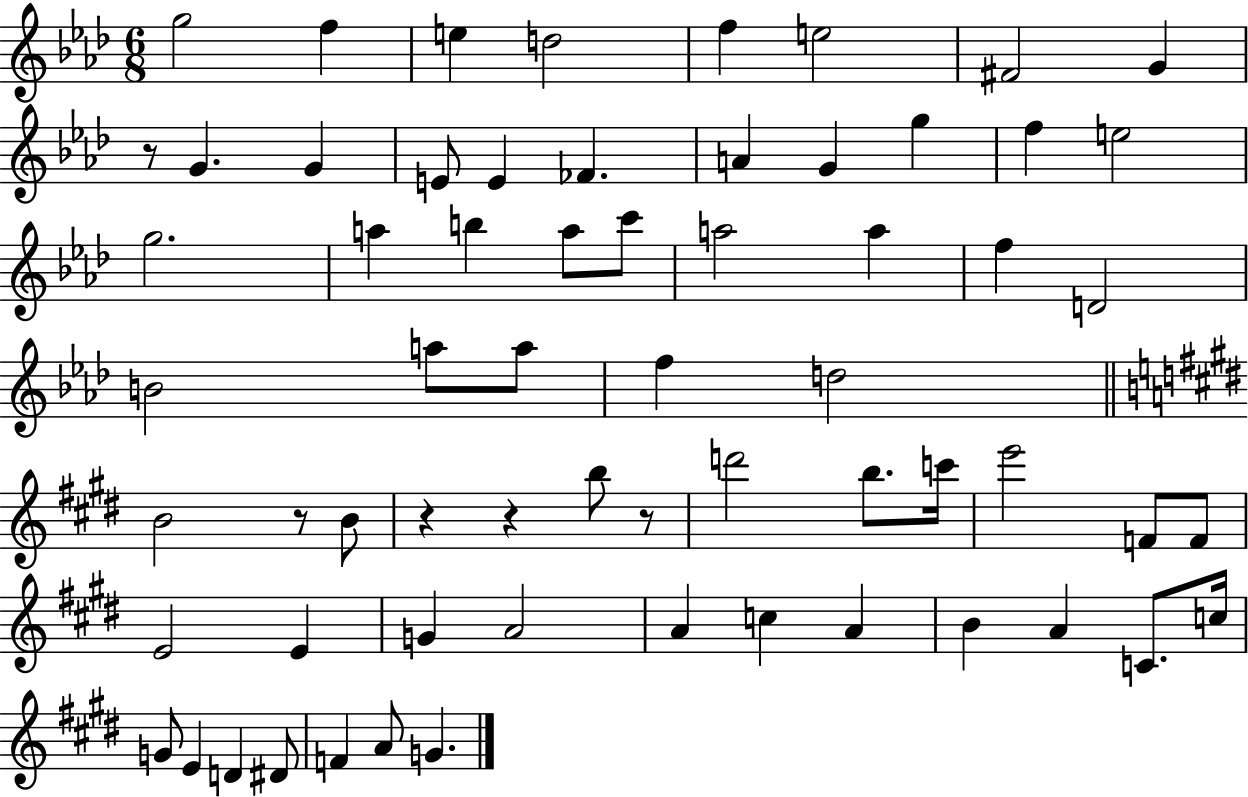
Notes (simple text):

G5/h F5/q E5/q D5/h F5/q E5/h F#4/h G4/q R/e G4/q. G4/q E4/e E4/q Fb4/q. A4/q G4/q G5/q F5/q E5/h G5/h. A5/q B5/q A5/e C6/e A5/h A5/q F5/q D4/h B4/h A5/e A5/e F5/q D5/h B4/h R/e B4/e R/q R/q B5/e R/e D6/h B5/e. C6/s E6/h F4/e F4/e E4/h E4/q G4/q A4/h A4/q C5/q A4/q B4/q A4/q C4/e. C5/s G4/e E4/q D4/q D#4/e F4/q A4/e G4/q.